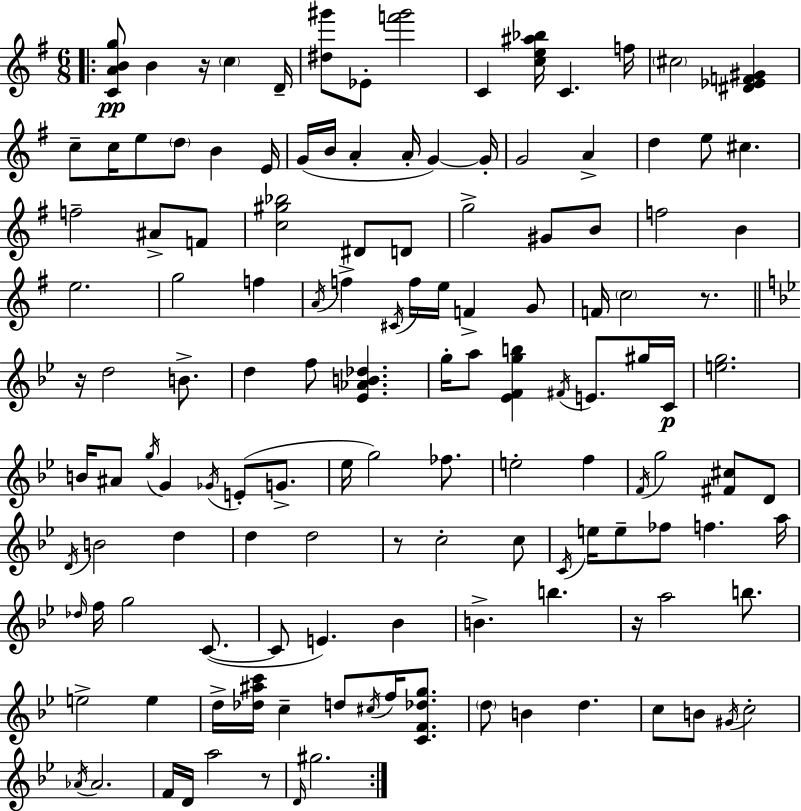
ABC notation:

X:1
T:
M:6/8
L:1/8
K:G
|: !pp![CABg] B2 z/2 c2 !tenuto!D/2 | [^d^g'] ._E [=f'^g']4 | C2 [ce^a_b]/2 C3 =f/2 | ^c4 [^D_E=F^G]2 |
!tenuto!c c/2 e d B2 E/2 | (G/2 B/2 .A2 .A/2 G2-) .G/2 | G4 !accent!A2 | d2 e ^c3 |
!tenuto!=f4 !accent!^A =F | [c^g_b]4 ^D =D | !accent!g4 ^G B | =f4 B2 |
e6 | g4 =f2 | {/A/2} !accent!=f2 {/^C/2} =f/2 e/2 !accent!=F2 G | =F/2 c4 z3/2 ||
K:Gm
z/2 d4 !accent!=B3/2 | d2 f [E_A=B_d]3 | .g/2 a [EFg=b]2 {/^F/2} =E3/2 ^g/2 !p!C/2 | [=eg]6 |
=B/2 ^A {/g/2} G2 {/_G/2} (.=E !accent!=G3/2 | e/2 g4) _f3/2 | .=e4 f2 | {/F/2} g4 [^F^c] D |
{/D/2} =B4 d2 | d2 d4 | z .c4 c | {/C/2} =e/2 !tenuto!=e _f =f3 a/2 |
{_d/2} f/2 g4 (C3/2- | C =E3) B2 | !accent!=B3 =b3 | z/2 a4 =b3/2 |
!accent!=e4 =e2 | !accent!d/2 [_d^ac']/2 !tenuto!c2 =d {/^c/2} f/2 [=CF_dg]3/2 | d =B2 d3 | c =B {/^G/2} .c4 |
{/_A/2} _A6 | F/2 D/2 a4 z | {D/2} ^g6 :|